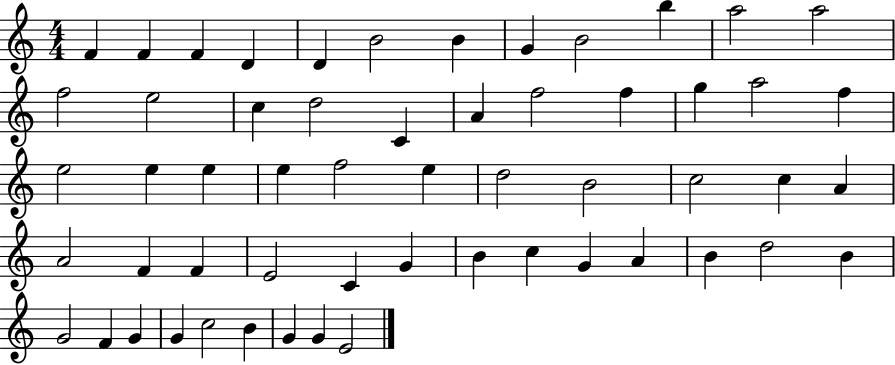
{
  \clef treble
  \numericTimeSignature
  \time 4/4
  \key c \major
  f'4 f'4 f'4 d'4 | d'4 b'2 b'4 | g'4 b'2 b''4 | a''2 a''2 | \break f''2 e''2 | c''4 d''2 c'4 | a'4 f''2 f''4 | g''4 a''2 f''4 | \break e''2 e''4 e''4 | e''4 f''2 e''4 | d''2 b'2 | c''2 c''4 a'4 | \break a'2 f'4 f'4 | e'2 c'4 g'4 | b'4 c''4 g'4 a'4 | b'4 d''2 b'4 | \break g'2 f'4 g'4 | g'4 c''2 b'4 | g'4 g'4 e'2 | \bar "|."
}